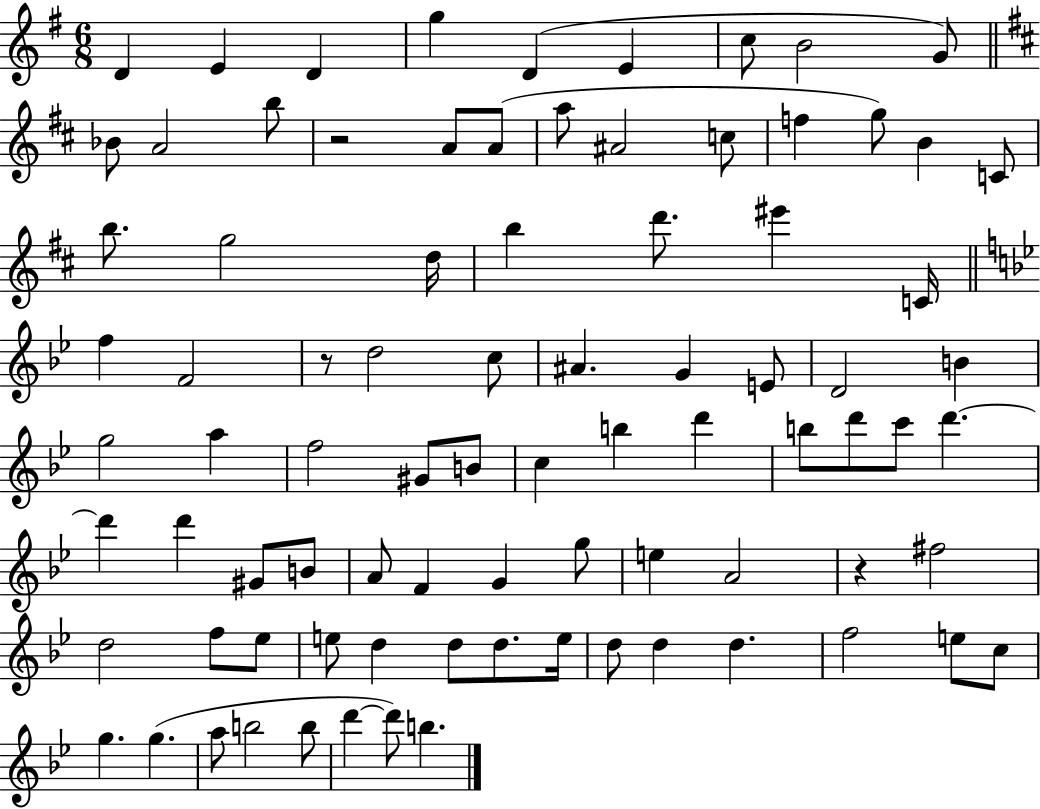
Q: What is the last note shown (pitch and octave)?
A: B5